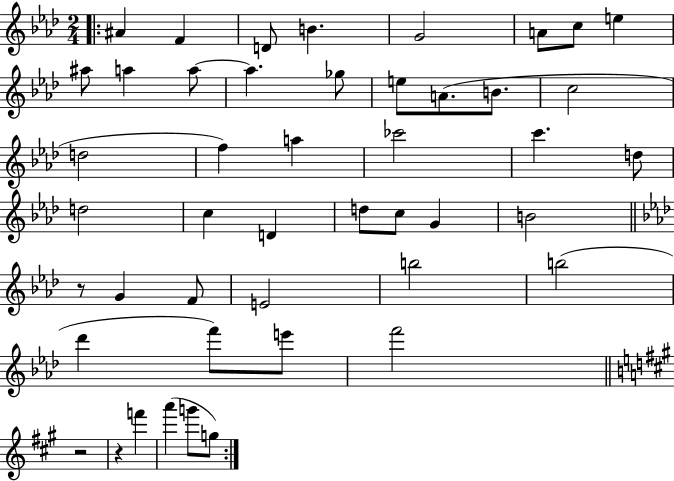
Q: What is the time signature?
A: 2/4